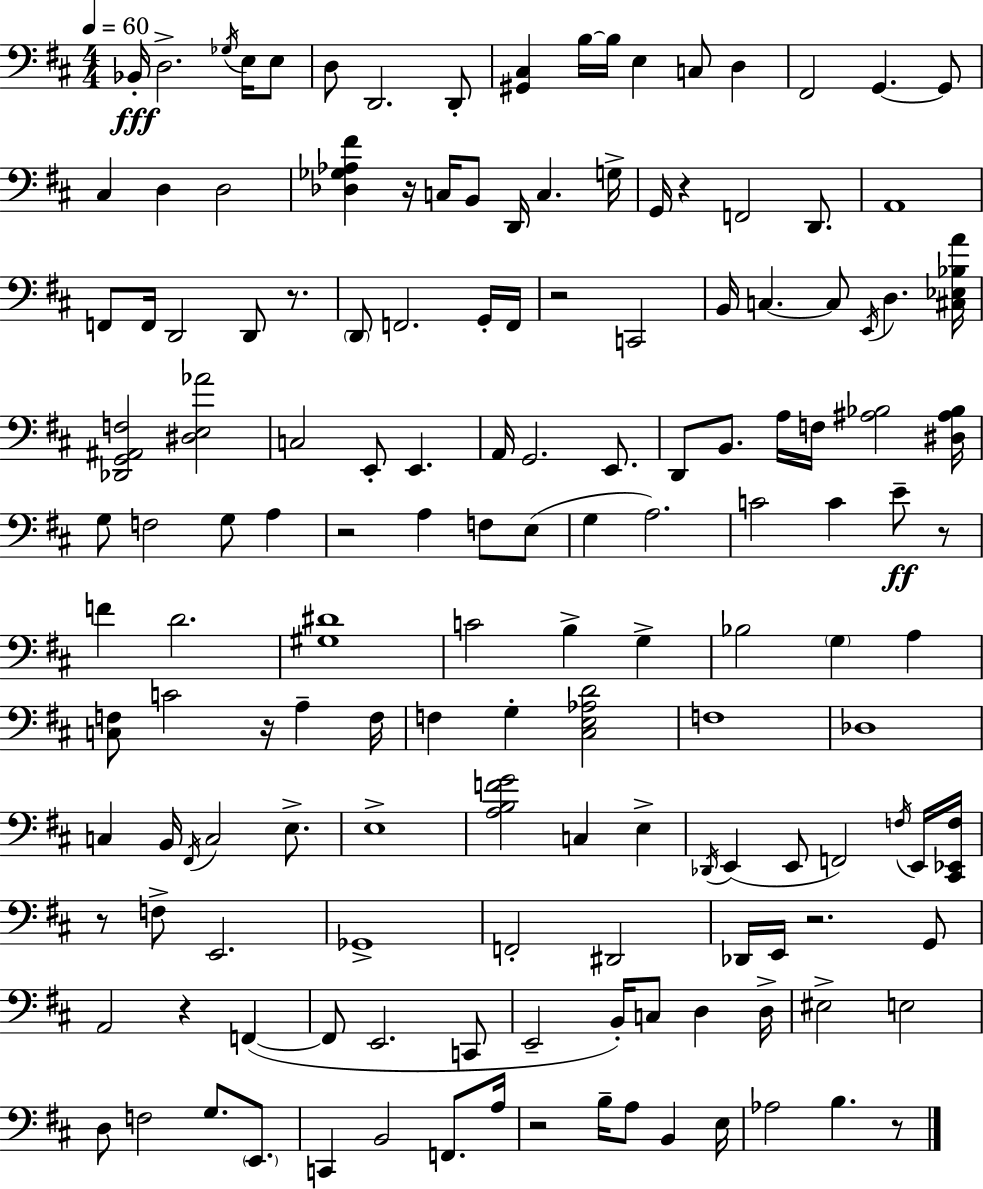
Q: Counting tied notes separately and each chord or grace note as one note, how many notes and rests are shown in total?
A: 151